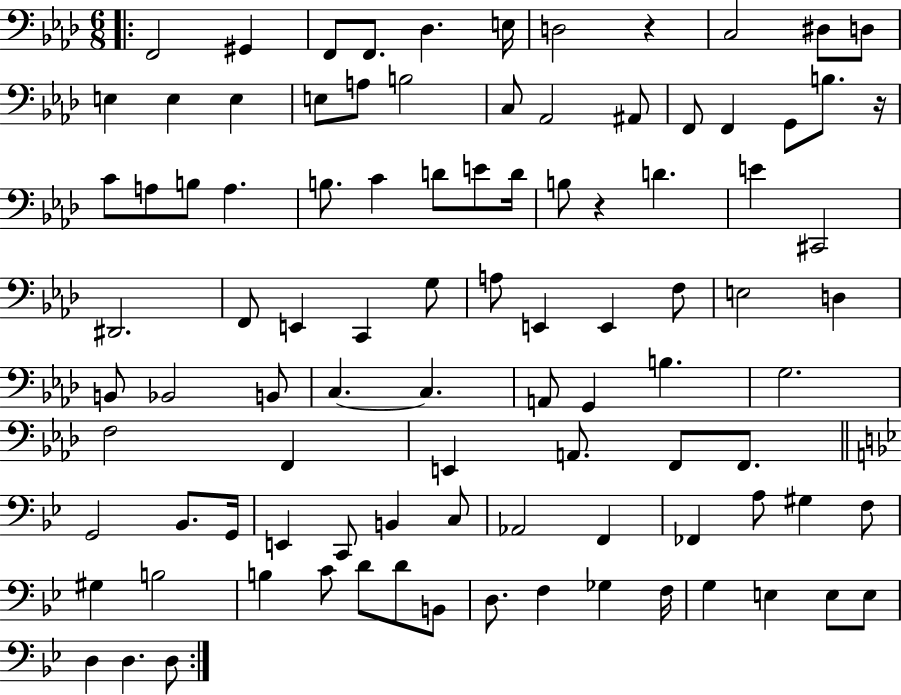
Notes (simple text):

F2/h G#2/q F2/e F2/e. Db3/q. E3/s D3/h R/q C3/h D#3/e D3/e E3/q E3/q E3/q E3/e A3/e B3/h C3/e Ab2/h A#2/e F2/e F2/q G2/e B3/e. R/s C4/e A3/e B3/e A3/q. B3/e. C4/q D4/e E4/e D4/s B3/e R/q D4/q. E4/q C#2/h D#2/h. F2/e E2/q C2/q G3/e A3/e E2/q E2/q F3/e E3/h D3/q B2/e Bb2/h B2/e C3/q. C3/q. A2/e G2/q B3/q. G3/h. F3/h F2/q E2/q A2/e. F2/e F2/e. G2/h Bb2/e. G2/s E2/q C2/e B2/q C3/e Ab2/h F2/q Fb2/q A3/e G#3/q F3/e G#3/q B3/h B3/q C4/e D4/e D4/e B2/e D3/e. F3/q Gb3/q F3/s G3/q E3/q E3/e E3/e D3/q D3/q. D3/e